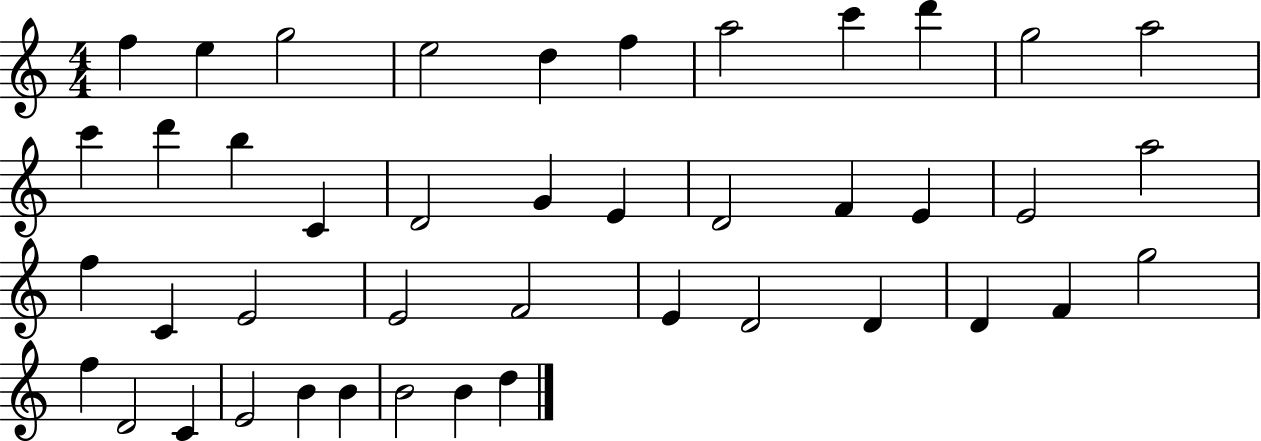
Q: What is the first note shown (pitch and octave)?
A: F5